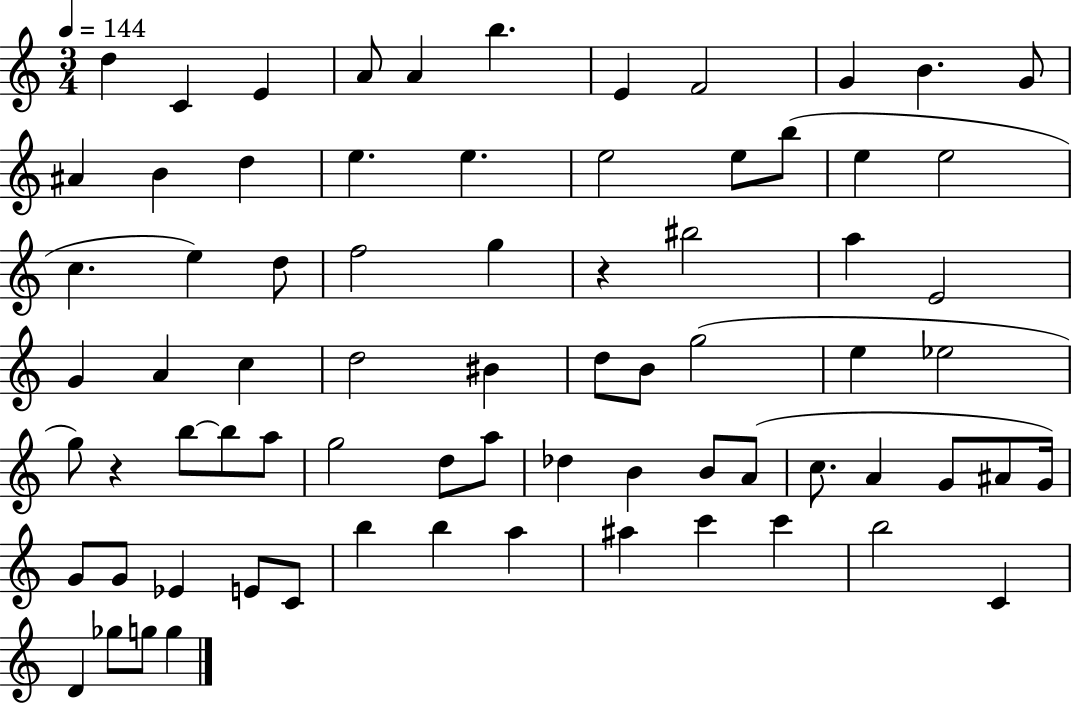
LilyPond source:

{
  \clef treble
  \numericTimeSignature
  \time 3/4
  \key c \major
  \tempo 4 = 144
  d''4 c'4 e'4 | a'8 a'4 b''4. | e'4 f'2 | g'4 b'4. g'8 | \break ais'4 b'4 d''4 | e''4. e''4. | e''2 e''8 b''8( | e''4 e''2 | \break c''4. e''4) d''8 | f''2 g''4 | r4 bis''2 | a''4 e'2 | \break g'4 a'4 c''4 | d''2 bis'4 | d''8 b'8 g''2( | e''4 ees''2 | \break g''8) r4 b''8~ b''8 a''8 | g''2 d''8 a''8 | des''4 b'4 b'8 a'8( | c''8. a'4 g'8 ais'8 g'16) | \break g'8 g'8 ees'4 e'8 c'8 | b''4 b''4 a''4 | ais''4 c'''4 c'''4 | b''2 c'4 | \break d'4 ges''8 g''8 g''4 | \bar "|."
}